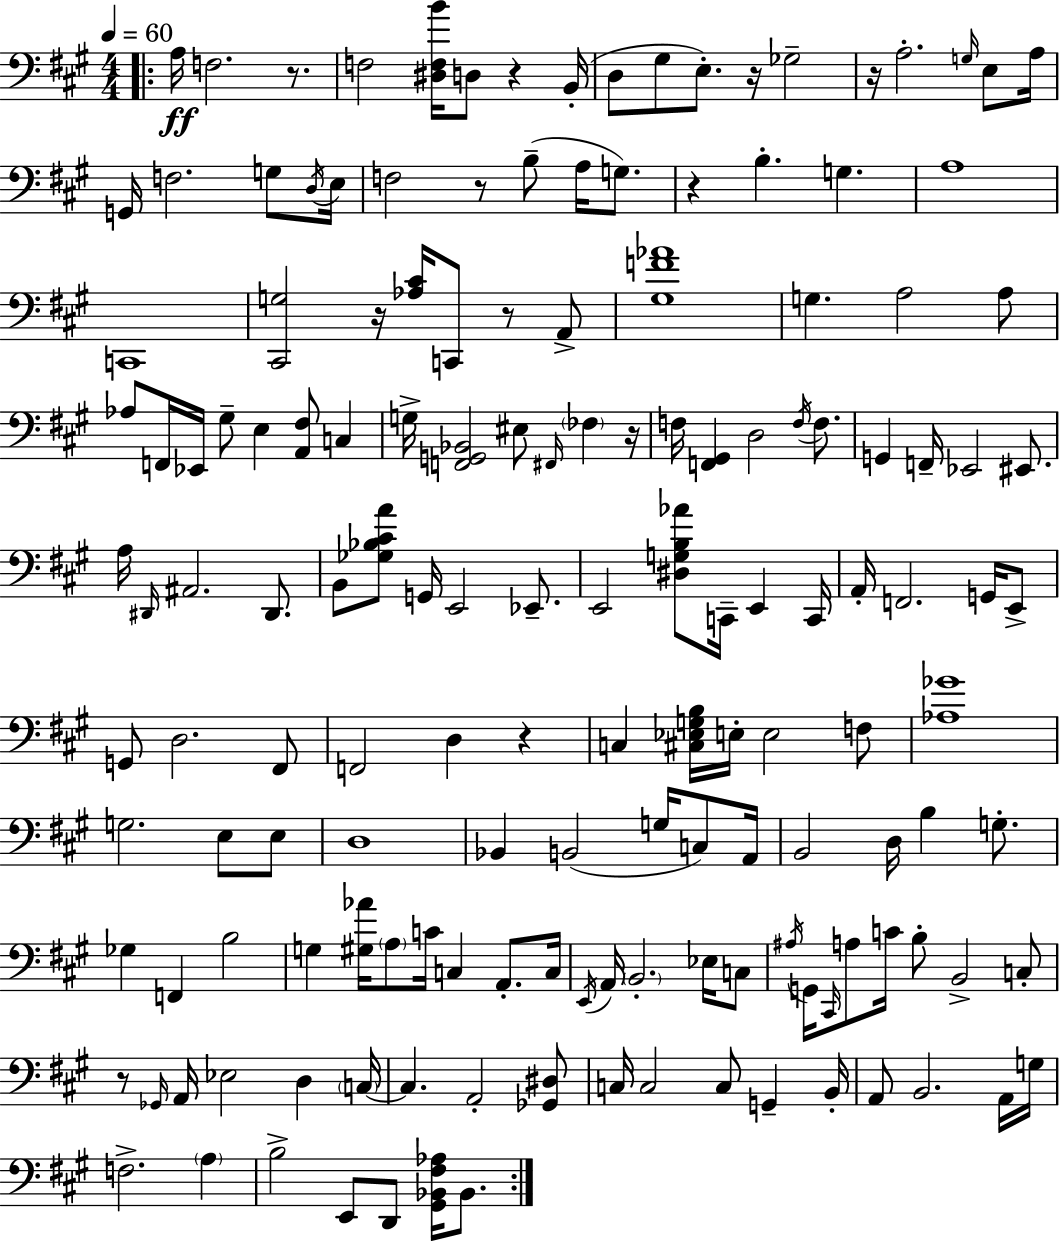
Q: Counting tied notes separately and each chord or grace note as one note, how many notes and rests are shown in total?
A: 156